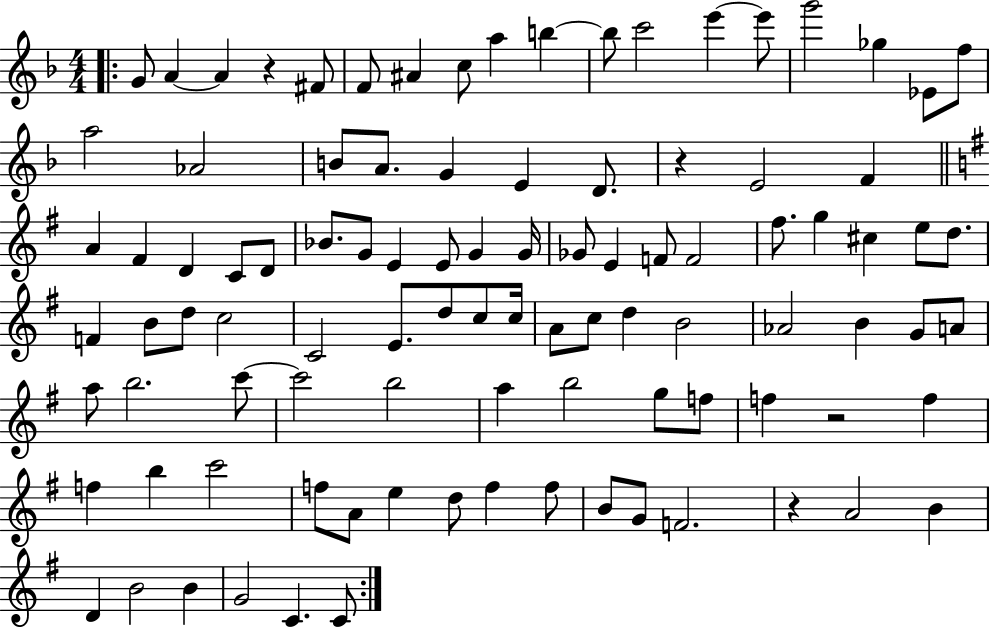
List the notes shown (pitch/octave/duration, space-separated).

G4/e A4/q A4/q R/q F#4/e F4/e A#4/q C5/e A5/q B5/q B5/e C6/h E6/q E6/e G6/h Gb5/q Eb4/e F5/e A5/h Ab4/h B4/e A4/e. G4/q E4/q D4/e. R/q E4/h F4/q A4/q F#4/q D4/q C4/e D4/e Bb4/e. G4/e E4/q E4/e G4/q G4/s Gb4/e E4/q F4/e F4/h F#5/e. G5/q C#5/q E5/e D5/e. F4/q B4/e D5/e C5/h C4/h E4/e. D5/e C5/e C5/s A4/e C5/e D5/q B4/h Ab4/h B4/q G4/e A4/e A5/e B5/h. C6/e C6/h B5/h A5/q B5/h G5/e F5/e F5/q R/h F5/q F5/q B5/q C6/h F5/e A4/e E5/q D5/e F5/q F5/e B4/e G4/e F4/h. R/q A4/h B4/q D4/q B4/h B4/q G4/h C4/q. C4/e